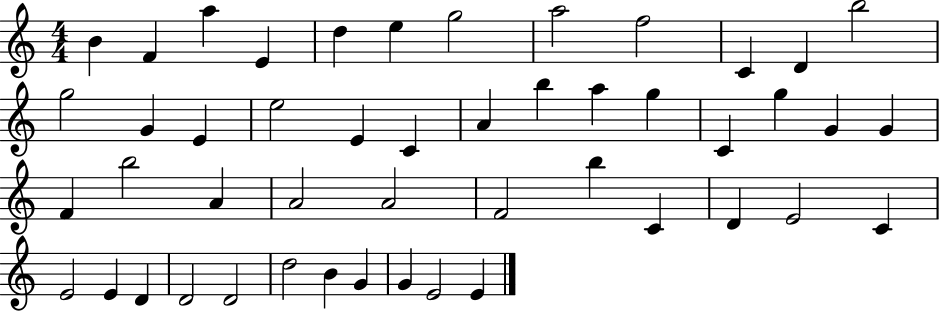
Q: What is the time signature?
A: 4/4